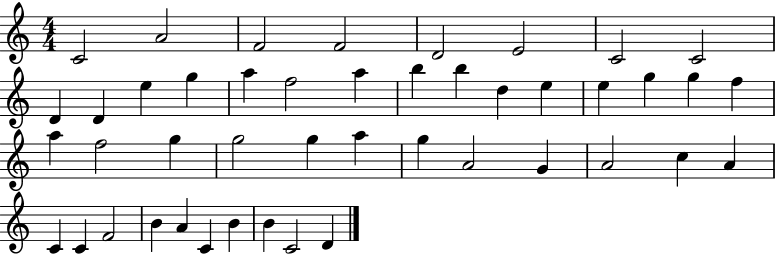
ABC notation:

X:1
T:
M:4/4
L:1/8
K:C
C4 A4 | F4 F4 | D4 E4 | C4 C4 |
D2 D2 e2 g2 | a2 f4 a2 | b2 b2 d2 e2 | e2 g2 g2 f2 |
a2 f4 g2 | g4 g2 a2 | g2 A4 G2 | A4 c2 A2 |
C2 C2 F4 | B2 A2 C2 B2 | B2 C4 D2 |]